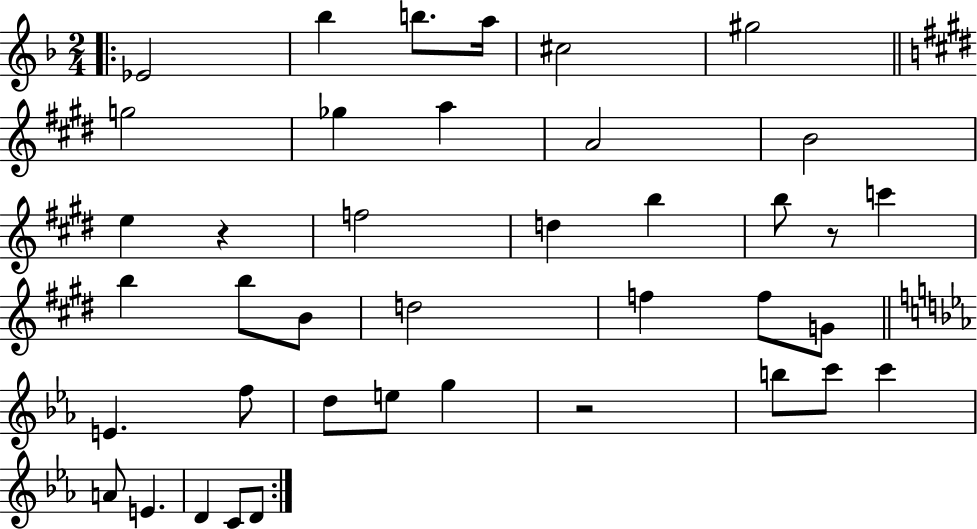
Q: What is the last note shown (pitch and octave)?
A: D4